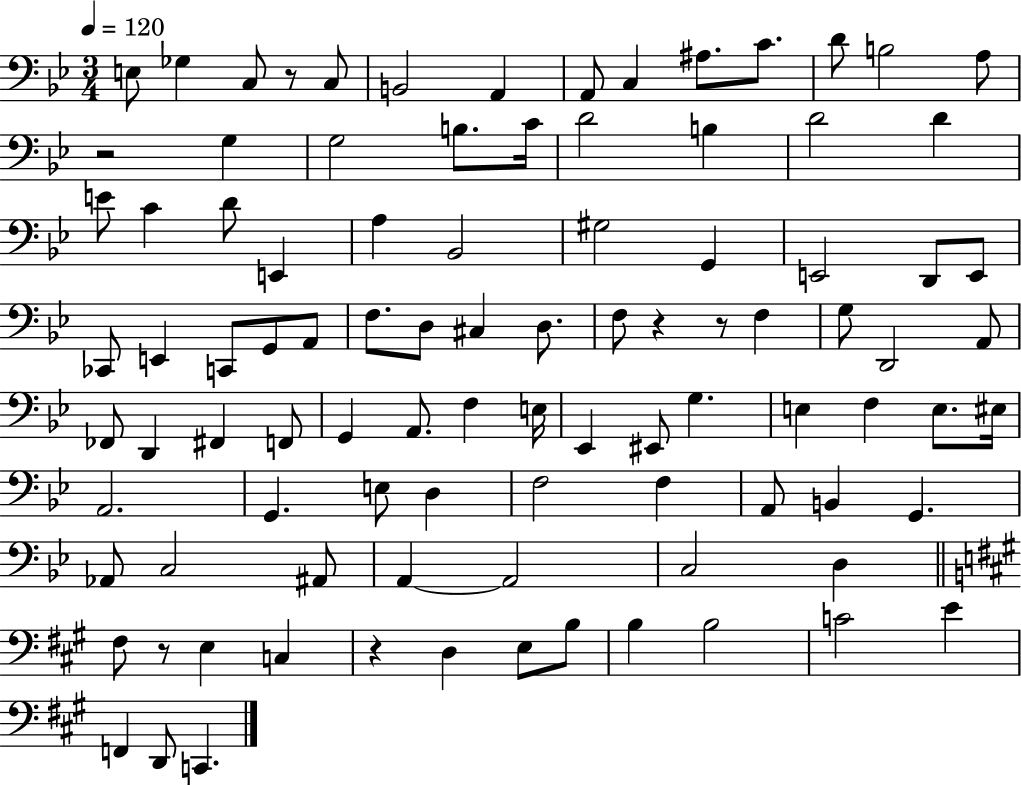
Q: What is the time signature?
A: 3/4